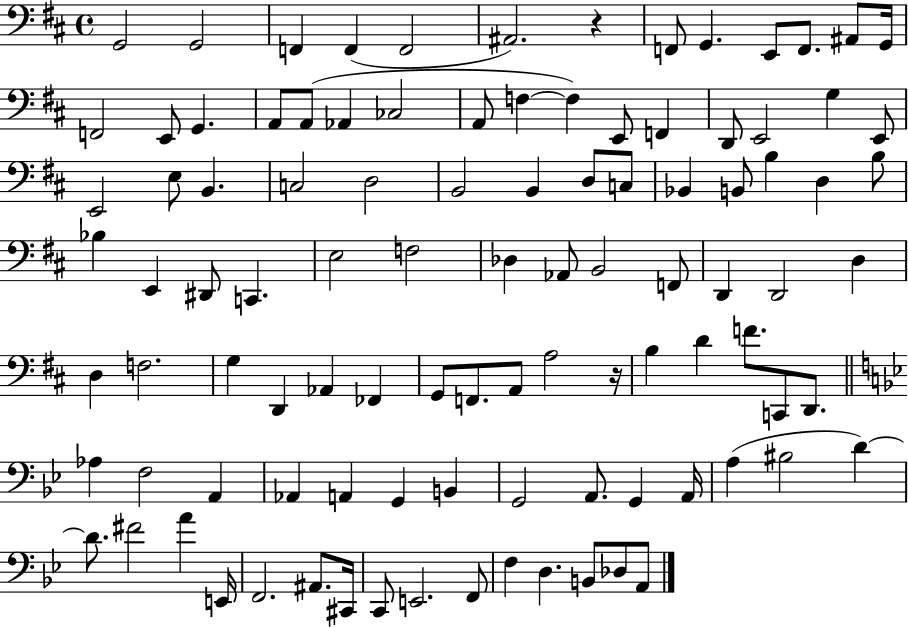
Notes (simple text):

G2/h G2/h F2/q F2/q F2/h A#2/h. R/q F2/e G2/q. E2/e F2/e. A#2/e G2/s F2/h E2/e G2/q. A2/e A2/e Ab2/q Cb3/h A2/e F3/q F3/q E2/e F2/q D2/e E2/h G3/q E2/e E2/h E3/e B2/q. C3/h D3/h B2/h B2/q D3/e C3/e Bb2/q B2/e B3/q D3/q B3/e Bb3/q E2/q D#2/e C2/q. E3/h F3/h Db3/q Ab2/e B2/h F2/e D2/q D2/h D3/q D3/q F3/h. G3/q D2/q Ab2/q Fb2/q G2/e F2/e. A2/e A3/h R/s B3/q D4/q F4/e. C2/e D2/e. Ab3/q F3/h A2/q Ab2/q A2/q G2/q B2/q G2/h A2/e. G2/q A2/s A3/q B#3/h D4/q D4/e. F#4/h A4/q E2/s F2/h. A#2/e. C#2/s C2/e E2/h. F2/e F3/q D3/q. B2/e Db3/e A2/e